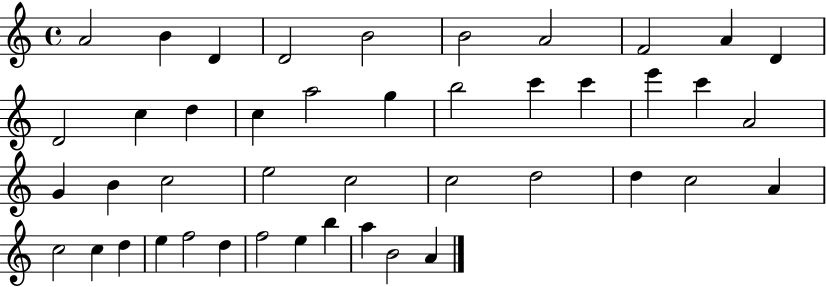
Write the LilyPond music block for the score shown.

{
  \clef treble
  \time 4/4
  \defaultTimeSignature
  \key c \major
  a'2 b'4 d'4 | d'2 b'2 | b'2 a'2 | f'2 a'4 d'4 | \break d'2 c''4 d''4 | c''4 a''2 g''4 | b''2 c'''4 c'''4 | e'''4 c'''4 a'2 | \break g'4 b'4 c''2 | e''2 c''2 | c''2 d''2 | d''4 c''2 a'4 | \break c''2 c''4 d''4 | e''4 f''2 d''4 | f''2 e''4 b''4 | a''4 b'2 a'4 | \break \bar "|."
}